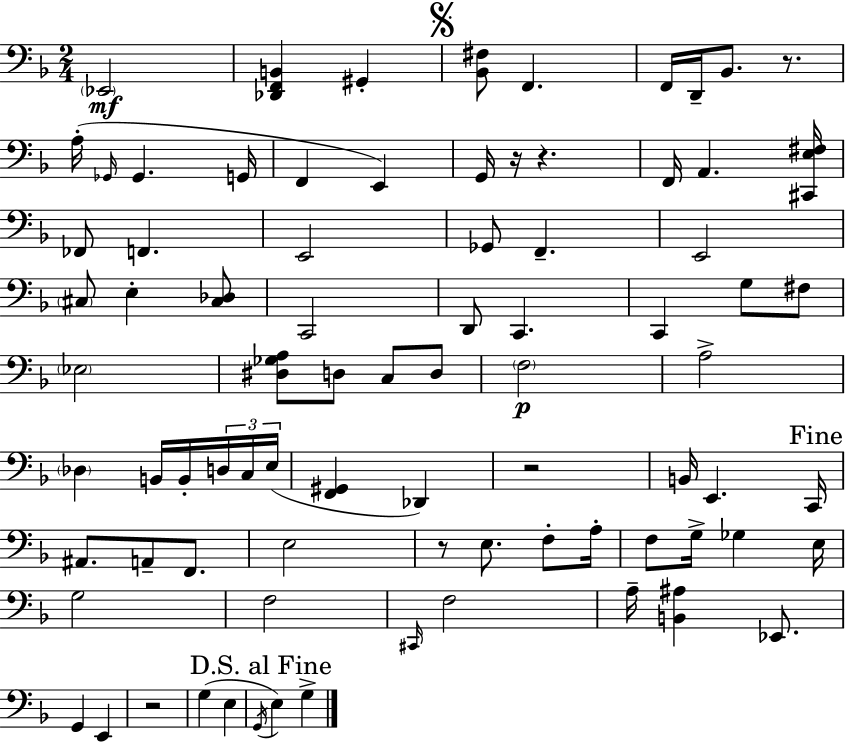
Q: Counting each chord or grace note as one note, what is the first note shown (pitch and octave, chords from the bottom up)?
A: Eb2